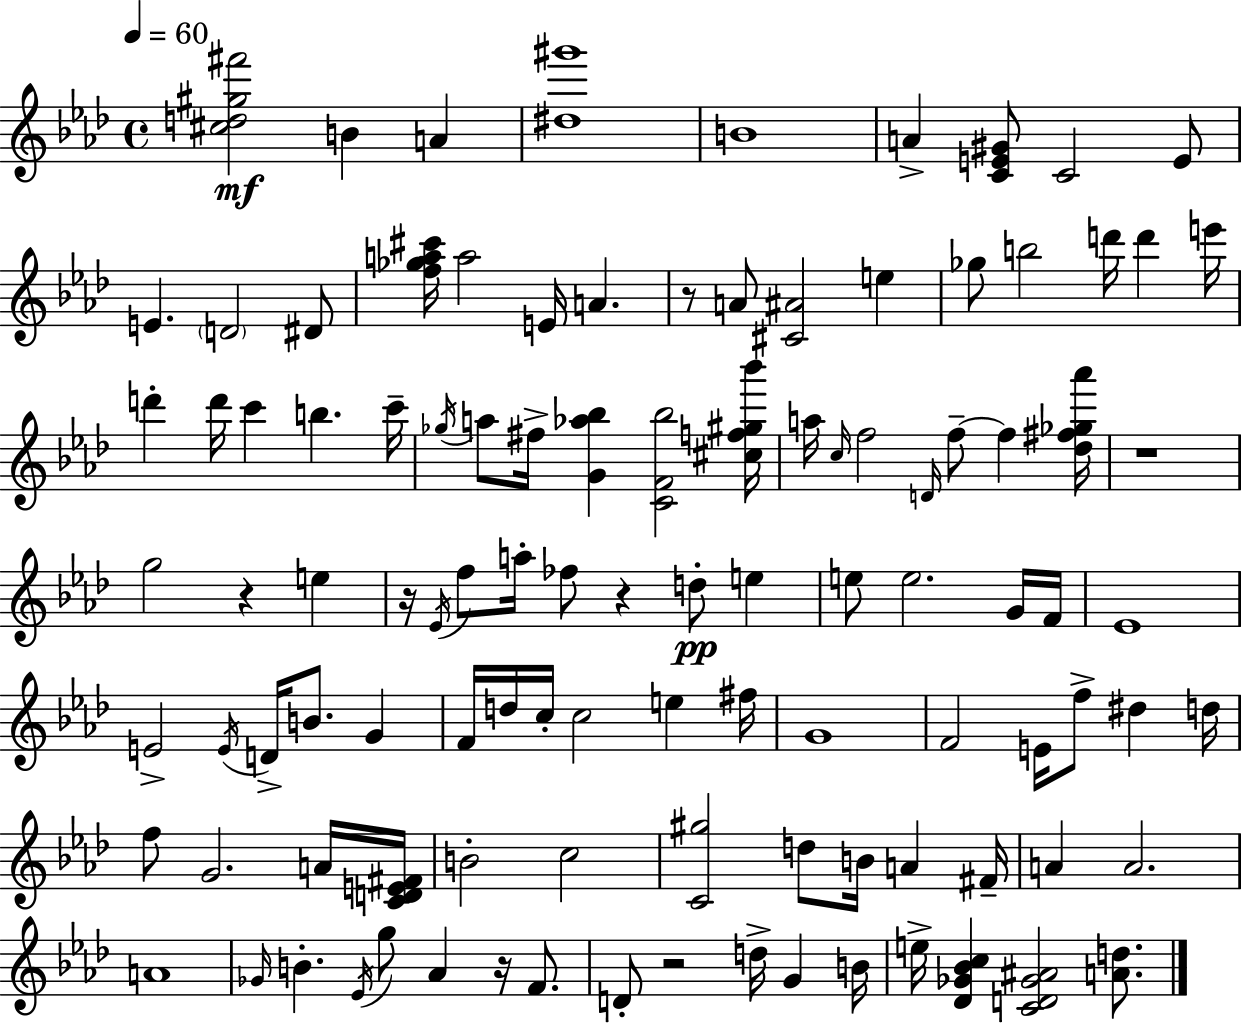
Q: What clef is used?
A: treble